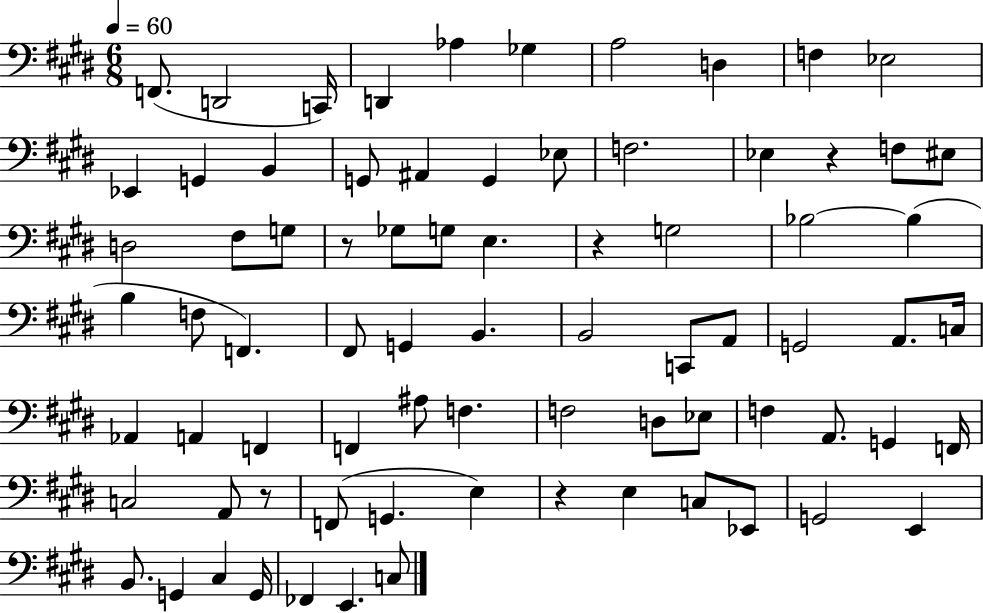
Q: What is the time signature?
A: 6/8